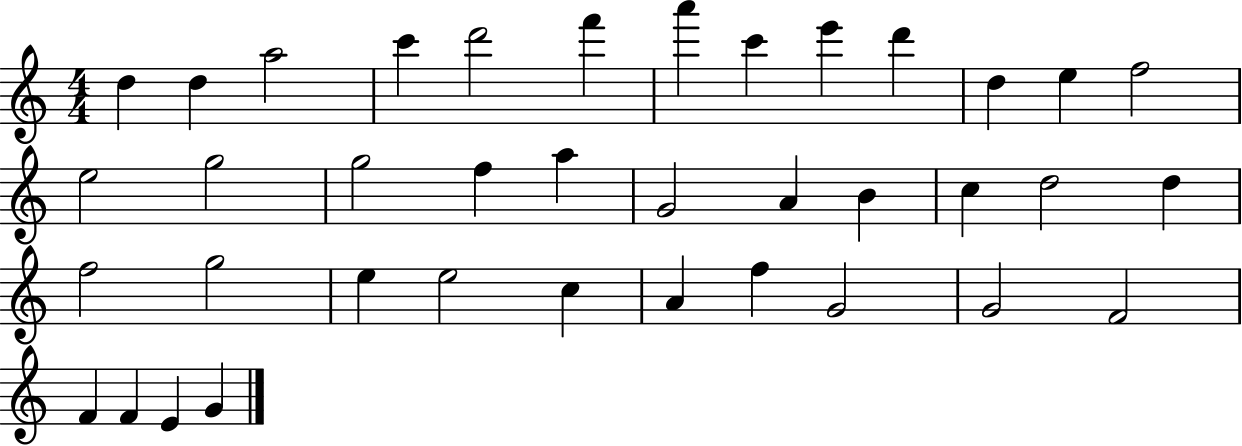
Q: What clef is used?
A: treble